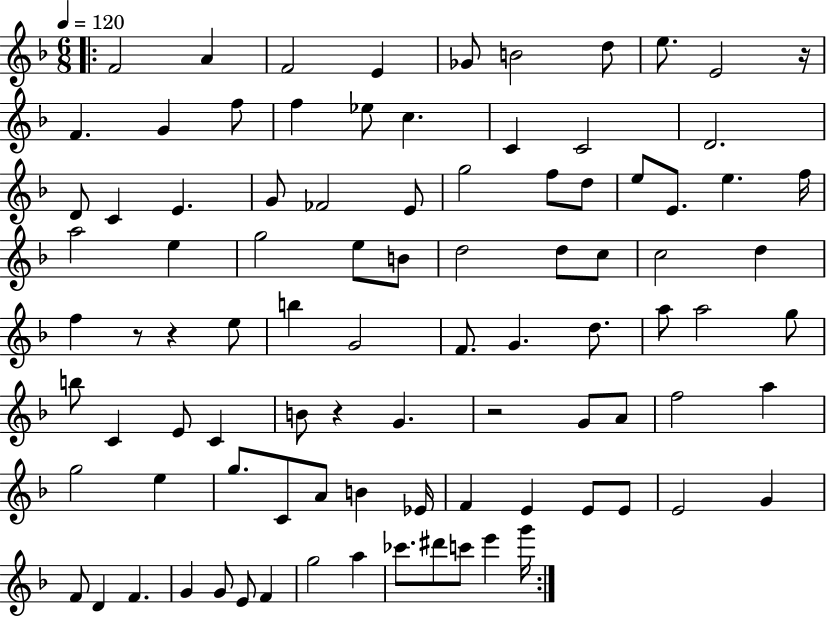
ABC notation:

X:1
T:
M:6/8
L:1/8
Q:1/4=120
K:F
|: F4 A2 | F4 E2 | _G =B4 d | e3/2 E4 z/2 |
F3 G2 f | f2 _e c3 | C2 C4 | D6 |
D C2 E3 | G _F4 E | g4 f d | e E3/2 e3 f/2 |
a4 e2 | g4 e =B | d4 d c | c4 d2 |
f2 z z2 e | =b2 G4 | F3/2 G3 d3/2 | a a4 g |
=b C2 E C2 | =B z2 G3 | z4 G A | f4 a2 |
g4 e2 | g3/2 C A =B2 _E/2 | F2 E2 E E | E4 G2 |
F D2 F3 | G2 G E F2 | g4 a2 | _c'3/2 ^d' =c' e'2 g'/2 :|